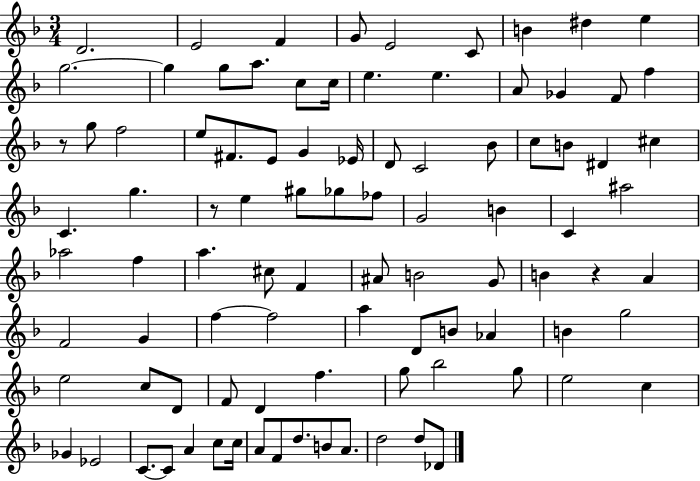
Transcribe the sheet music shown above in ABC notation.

X:1
T:
M:3/4
L:1/8
K:F
D6 | E4 F2 | G E4 C | =B2 ^d2 e2 |
g6- | g2 g a3/2 c c/2 | e3 e3 | A _G2 F f2 |
z g f4 | e ^F3/2 E G2 _E/2 | D C4 B | c =B ^D2 ^c2 |
C3 g3 | z e2 ^g _g _f | G4 =B2 | C2 ^a4 |
_a4 f2 | a3 ^c F2 | ^A =B4 G | =B2 z2 A2 |
F4 G2 | f2- f4 | a2 D =B _A2 | =B2 g4 |
e4 c D | F D2 f3 | g b4 g | e4 c2 |
_G2 _E4 | C3/2- C A2 c c/2 | A F d3/2 =B A3/2 | d4 d _D |]